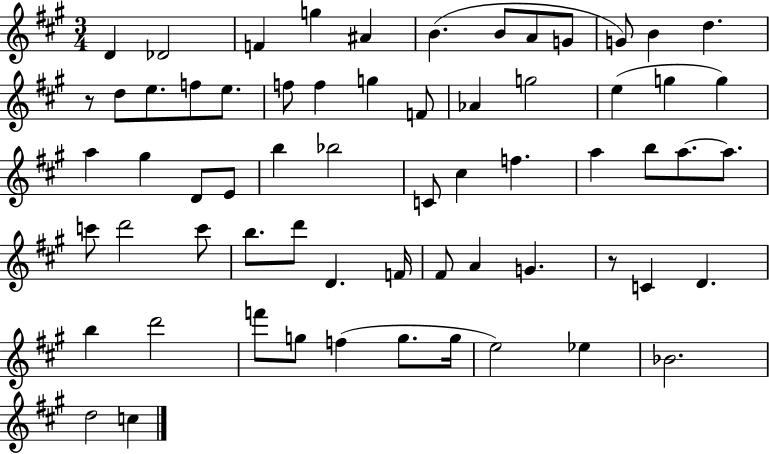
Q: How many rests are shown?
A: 2